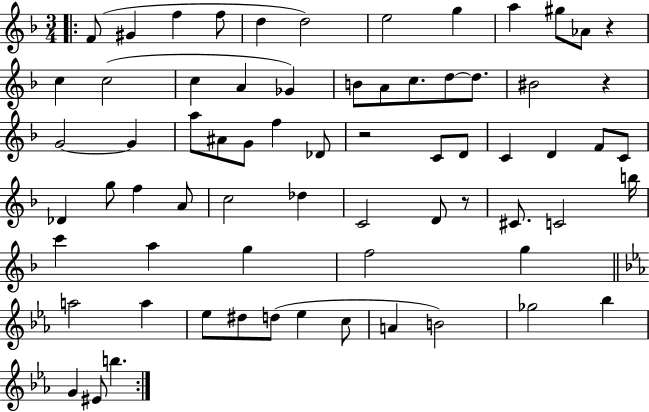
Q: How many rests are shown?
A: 4